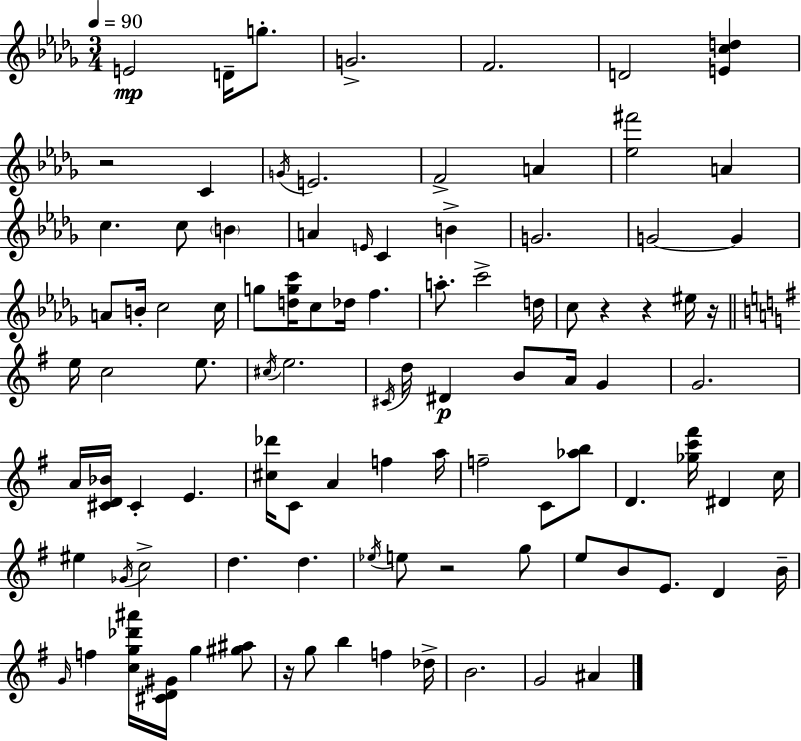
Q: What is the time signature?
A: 3/4